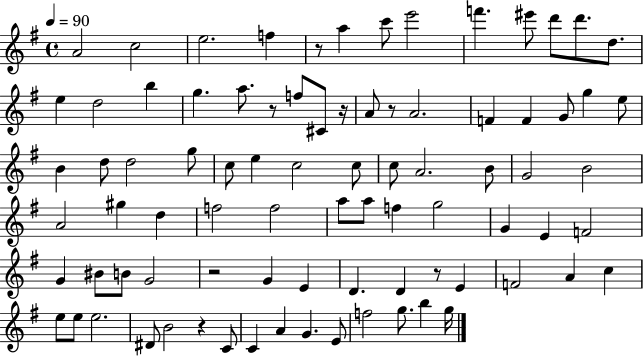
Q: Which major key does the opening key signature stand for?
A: G major